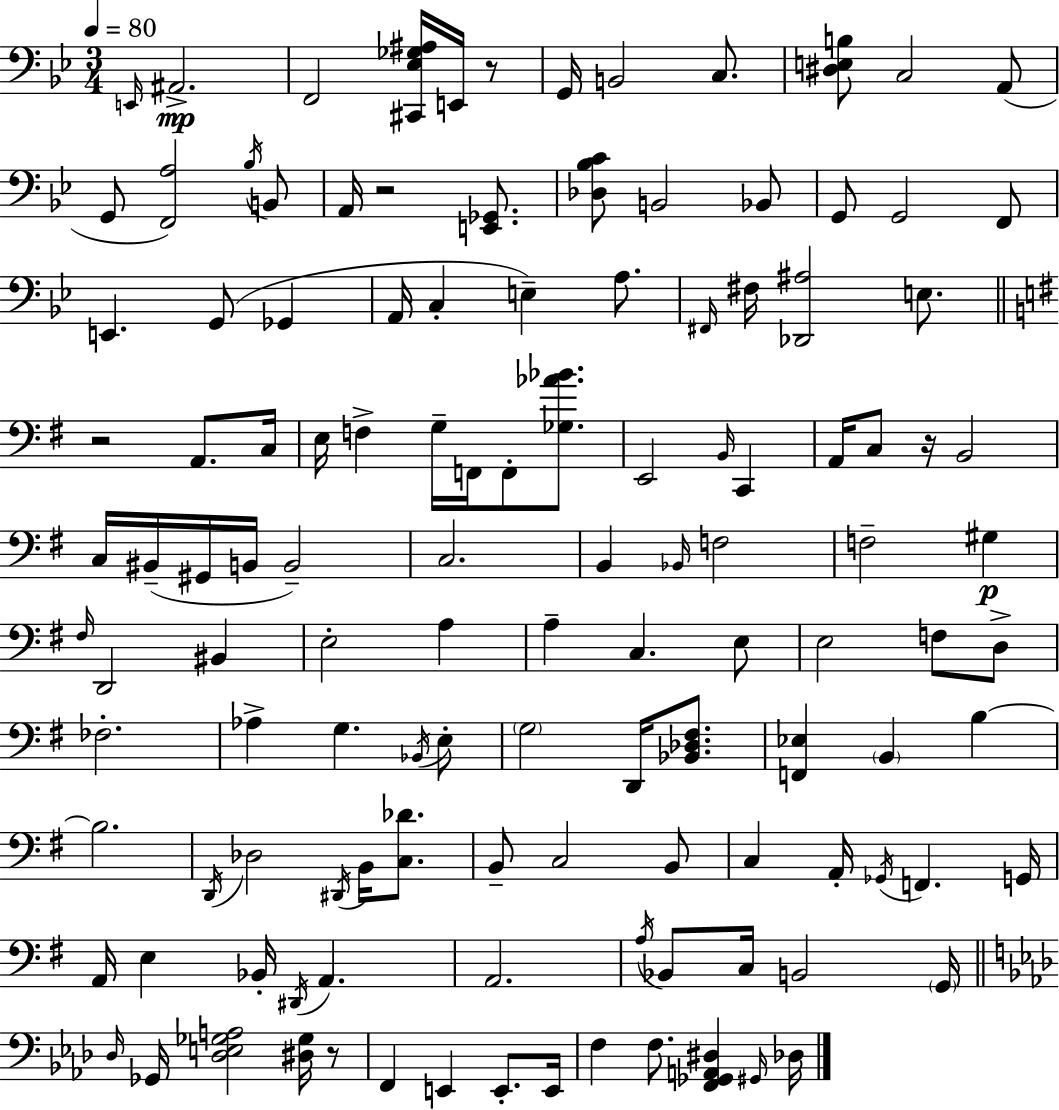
{
  \clef bass
  \numericTimeSignature
  \time 3/4
  \key bes \major
  \tempo 4 = 80
  \grace { e,16 }\mp ais,2.-> | f,2 <cis, ees ges ais>16 e,16 r8 | g,16 b,2 c8. | <dis e b>8 c2 a,8( | \break g,8 <f, a>2) \acciaccatura { bes16 } b,8 | a,16 r2 <e, ges,>8. | <des bes c'>8 b,2 bes,8 | g,8 g,2 f,8 | \break e,4. g,8( ges,4 | a,16 c4-. e4--) a8. | \grace { fis,16 } fis16 <des, ais>2 e8. | \bar "||" \break \key e \minor r2 a,8. c16 | e16 f4-> g16-- f,16 f,8-. <ges aes' bes'>8. | e,2 \grace { b,16 } c,4 | a,16 c8 r16 b,2 | \break c16 bis,16--( gis,16 b,16 b,2--) | c2. | b,4 \grace { bes,16 } f2 | f2-- gis4\p | \break \grace { fis16 } d,2 bis,4 | e2-. a4 | a4-- c4. e8 | e2 f8 d8-> | \break fes2.-. | aes4-> g4. \acciaccatura { bes,16 } e8-. | \parenthesize g2 d,16 <bes, des fis>8. | <f, ees>4 \parenthesize b,4 b4~ | \break b2. | \acciaccatura { d,16 } des2 \acciaccatura { dis,16 } b,16 <c des'>8. | b,8-- c2 b,8 | c4 a,16-. \acciaccatura { ges,16 } f,4. g,16 | \break a,16 e4 bes,16-. \acciaccatura { dis,16 } a,4. | a,2. | \acciaccatura { a16 } bes,8 c16 b,2 \parenthesize g,16 | \bar "||" \break \key aes \major \grace { des16 } ges,16 <des e ges a>2 <dis ges>16 r8 | f,4 e,4 e,8.-. e,16 | f4 f8. <f, ges, a, dis>4 \grace { gis,16 } des16 | \bar "|."
}